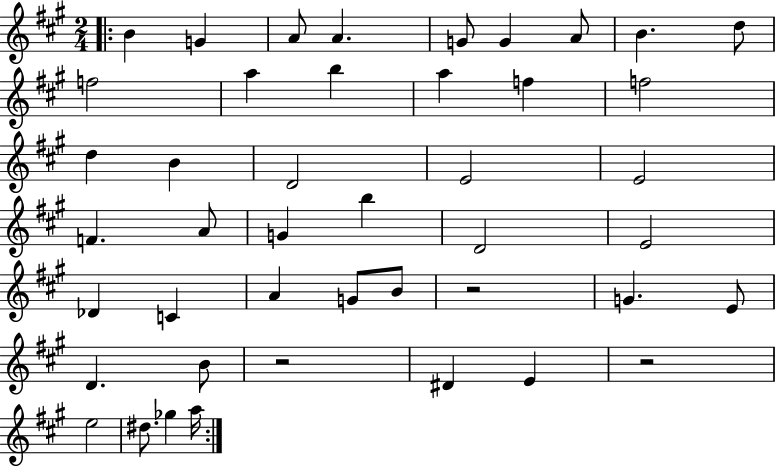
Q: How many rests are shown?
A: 3